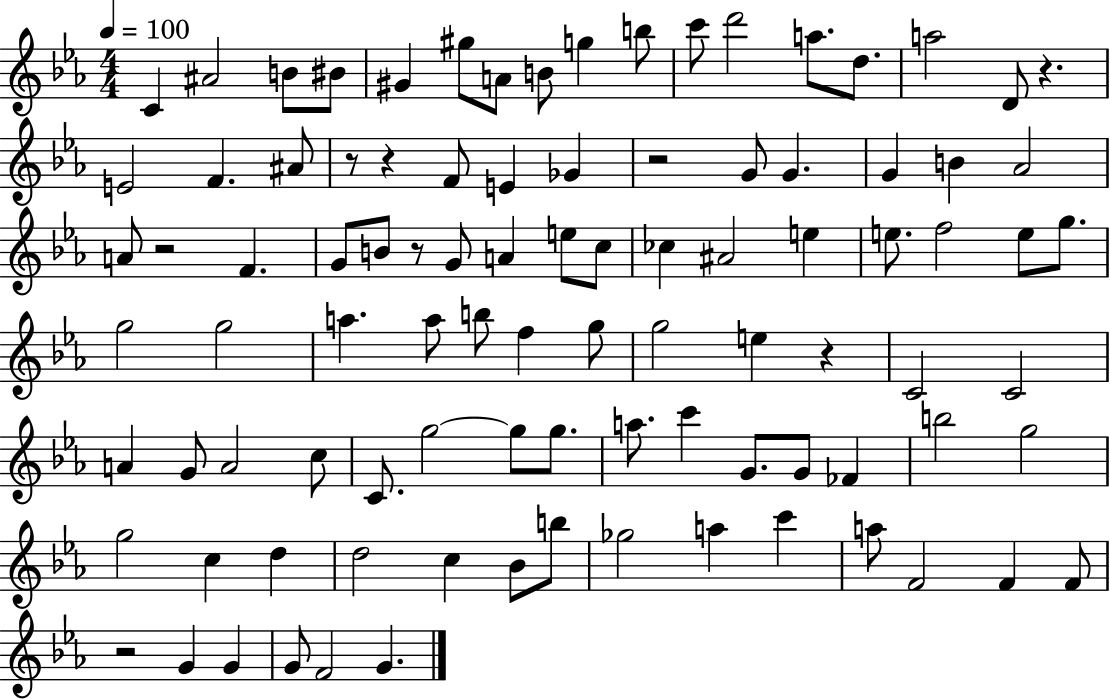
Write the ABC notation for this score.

X:1
T:
M:4/4
L:1/8
Q:1/4=100
K:Eb
C2 ^A4 =B ^B | ^G2 ^g =A =B =g2 =b | c' d'4 =a3/2 d3/2 | =a4 D z3 |
=E4 F3 ^A | z z2 F =E2 _G2 | z4 G G3 | G2 =B2 A4 |
=A z4 F3 | G =B z G =A2 =e c | _c2 ^A4 =e2 | =e3/2 f4 =e g3/2 |
g4 g4 | =a3 =a =b f2 g | g4 =e2 z2 | C4 C4 |
=A2 G =A4 c | C3/2 g4- g g3/2 | =a3/2 c'2 G3/2 G _F2 | =b4 g4 |
g4 c2 d2 | d4 c2 B =b | _g4 =a2 c'2 | =a F4 F2 F |
z4 G2 G2 | G F4 G3 |]